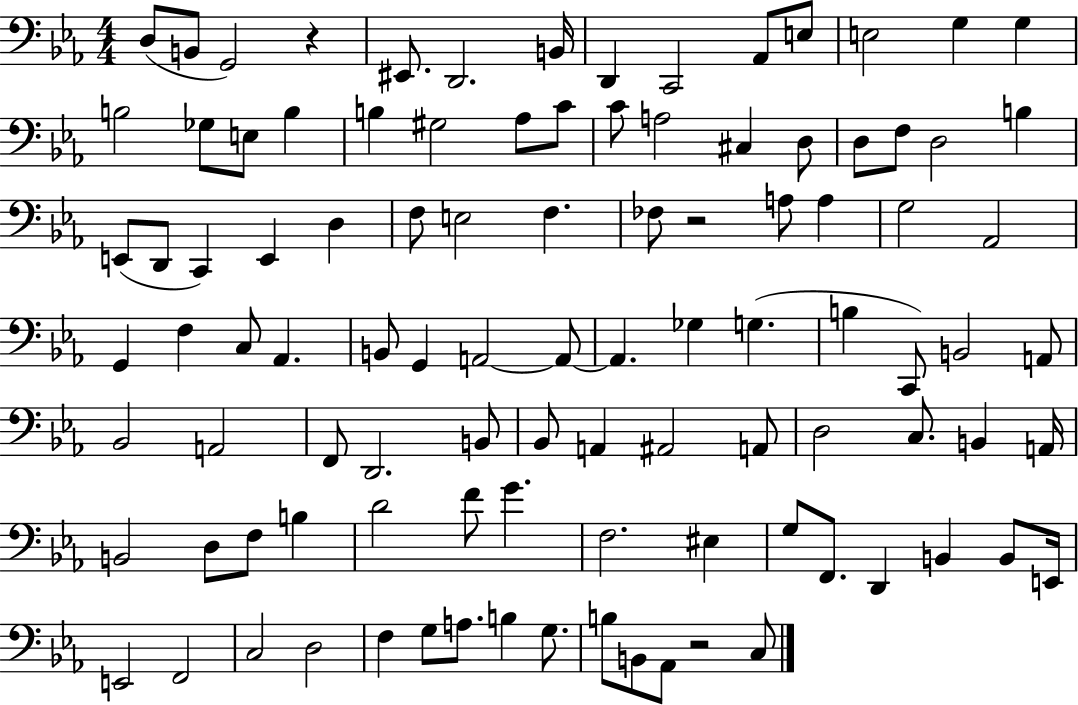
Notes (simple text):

D3/e B2/e G2/h R/q E#2/e. D2/h. B2/s D2/q C2/h Ab2/e E3/e E3/h G3/q G3/q B3/h Gb3/e E3/e B3/q B3/q G#3/h Ab3/e C4/e C4/e A3/h C#3/q D3/e D3/e F3/e D3/h B3/q E2/e D2/e C2/q E2/q D3/q F3/e E3/h F3/q. Fb3/e R/h A3/e A3/q G3/h Ab2/h G2/q F3/q C3/e Ab2/q. B2/e G2/q A2/h A2/e A2/q. Gb3/q G3/q. B3/q C2/e B2/h A2/e Bb2/h A2/h F2/e D2/h. B2/e Bb2/e A2/q A#2/h A2/e D3/h C3/e. B2/q A2/s B2/h D3/e F3/e B3/q D4/h F4/e G4/q. F3/h. E#3/q G3/e F2/e. D2/q B2/q B2/e E2/s E2/h F2/h C3/h D3/h F3/q G3/e A3/e. B3/q G3/e. B3/e B2/e Ab2/e R/h C3/e